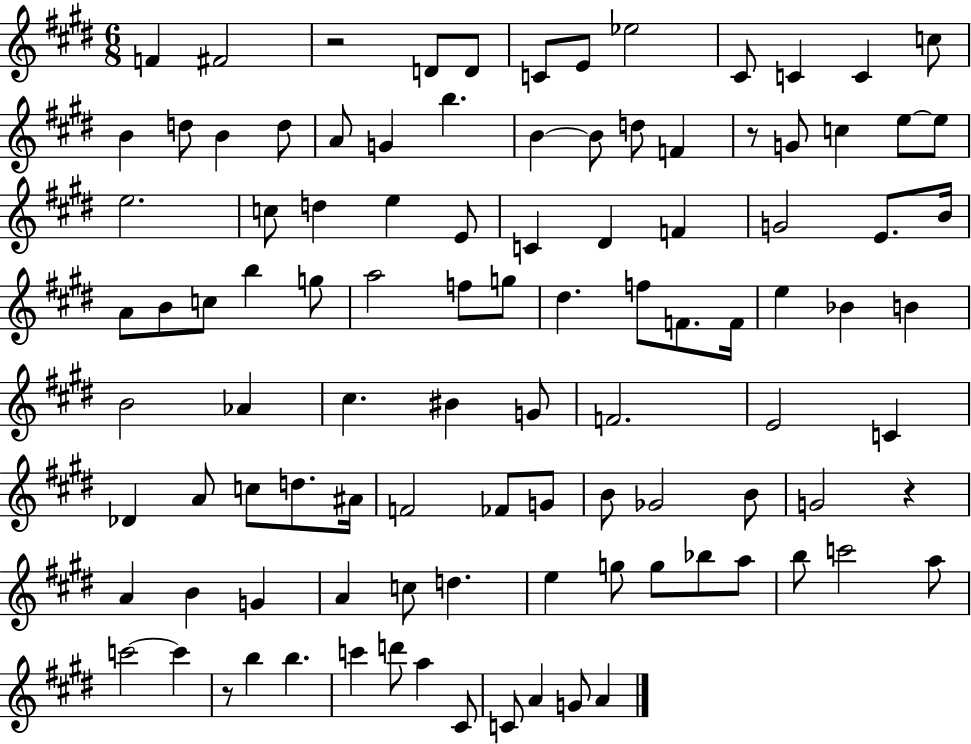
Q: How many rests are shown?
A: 4